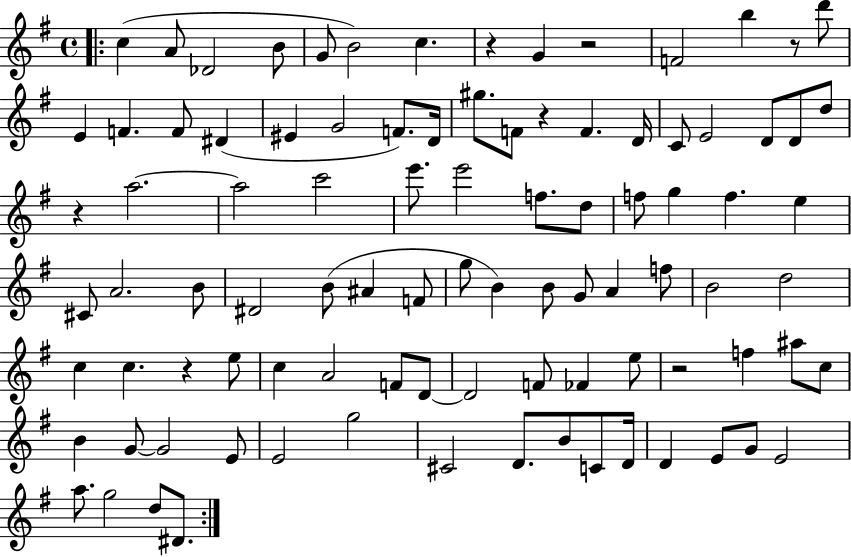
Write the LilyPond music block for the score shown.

{
  \clef treble
  \time 4/4
  \defaultTimeSignature
  \key g \major
  \repeat volta 2 { \bar ".|:" c''4( a'8 des'2 b'8 | g'8 b'2) c''4. | r4 g'4 r2 | f'2 b''4 r8 d'''8 | \break e'4 f'4. f'8 dis'4( | eis'4 g'2 f'8.) d'16 | gis''8. f'8 r4 f'4. d'16 | c'8 e'2 d'8 d'8 d''8 | \break r4 a''2.~ | a''2 c'''2 | e'''8. e'''2 f''8. d''8 | f''8 g''4 f''4. e''4 | \break cis'8 a'2. b'8 | dis'2 b'8( ais'4 f'8 | g''8 b'4) b'8 g'8 a'4 f''8 | b'2 d''2 | \break c''4 c''4. r4 e''8 | c''4 a'2 f'8 d'8~ | d'2 f'8 fes'4 e''8 | r2 f''4 ais''8 c''8 | \break b'4 g'8~ g'2 e'8 | e'2 g''2 | cis'2 d'8. b'8 c'8 d'16 | d'4 e'8 g'8 e'2 | \break a''8. g''2 d''8 dis'8. | }
}